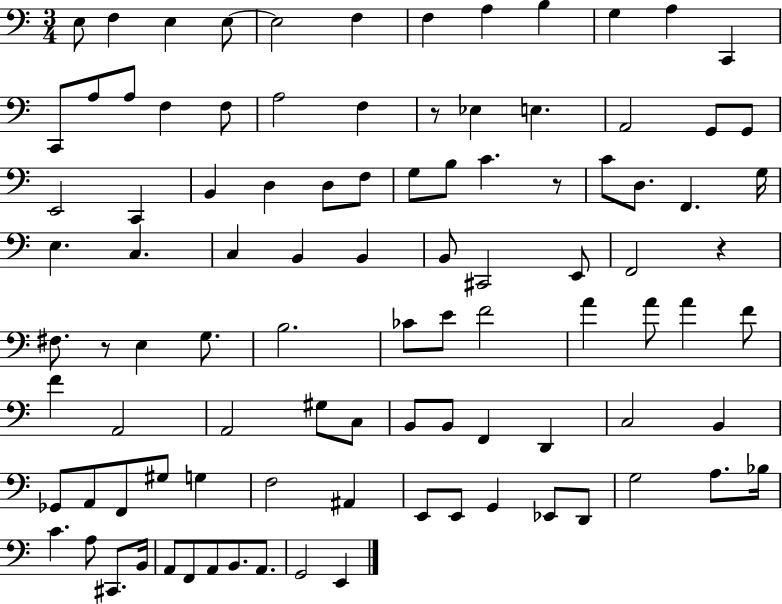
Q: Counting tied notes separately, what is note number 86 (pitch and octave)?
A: C#2